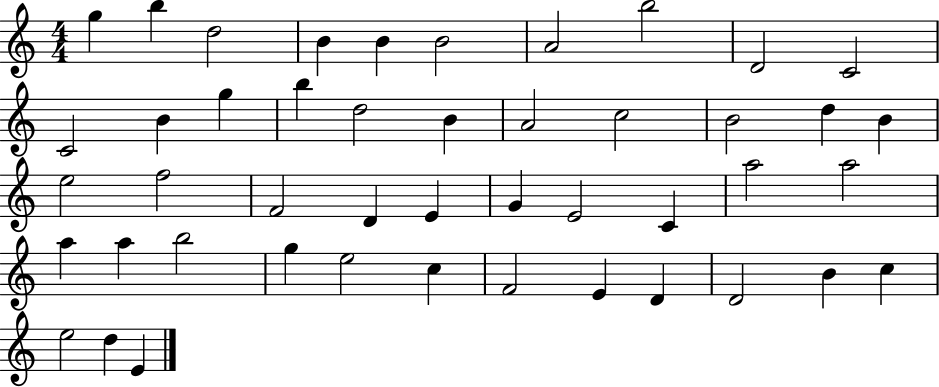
X:1
T:
M:4/4
L:1/8
K:C
g2 b2 d4 | B2 B2 B4 | A4 b4 | D4 C4 |
C4 B2 g2 | b2 d4 B2 | A4 c4 | B4 d2 B2 |
e4 f4 | F4 D2 E2 | G2 E4 C2 | a4 a4 |
a2 a2 b4 | g2 e4 c2 | F4 E2 D2 | D4 B2 c2 |
e4 d2 E2 |]